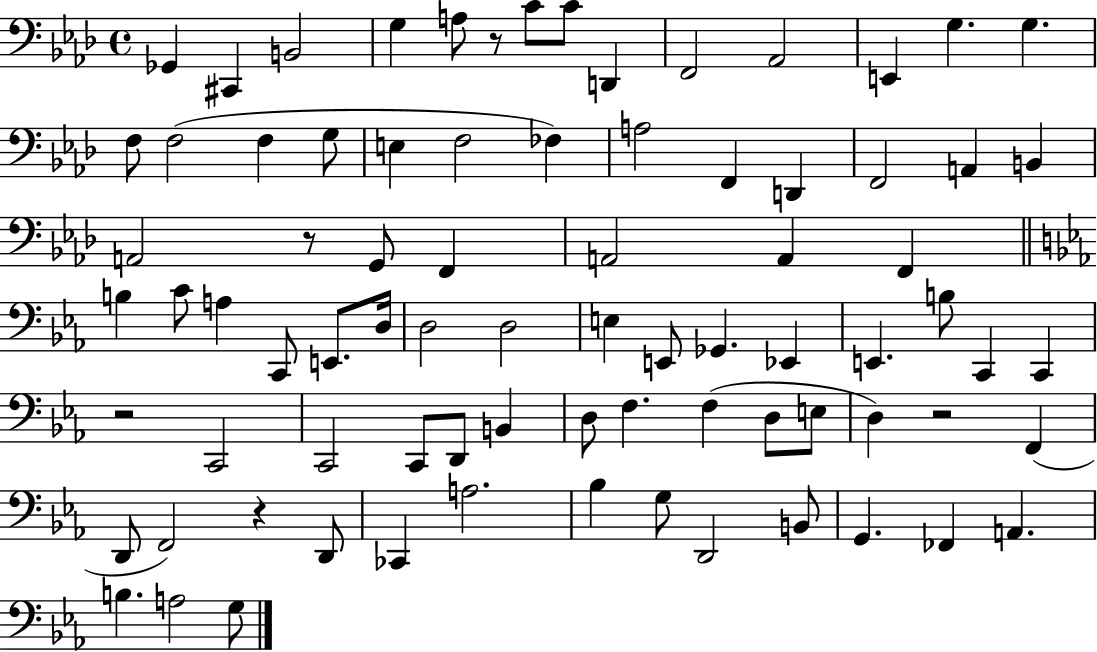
Gb2/q C#2/q B2/h G3/q A3/e R/e C4/e C4/e D2/q F2/h Ab2/h E2/q G3/q. G3/q. F3/e F3/h F3/q G3/e E3/q F3/h Fb3/q A3/h F2/q D2/q F2/h A2/q B2/q A2/h R/e G2/e F2/q A2/h A2/q F2/q B3/q C4/e A3/q C2/e E2/e. D3/s D3/h D3/h E3/q E2/e Gb2/q. Eb2/q E2/q. B3/e C2/q C2/q R/h C2/h C2/h C2/e D2/e B2/q D3/e F3/q. F3/q D3/e E3/e D3/q R/h F2/q D2/e F2/h R/q D2/e Cb2/q A3/h. Bb3/q G3/e D2/h B2/e G2/q. Fb2/q A2/q. B3/q. A3/h G3/e